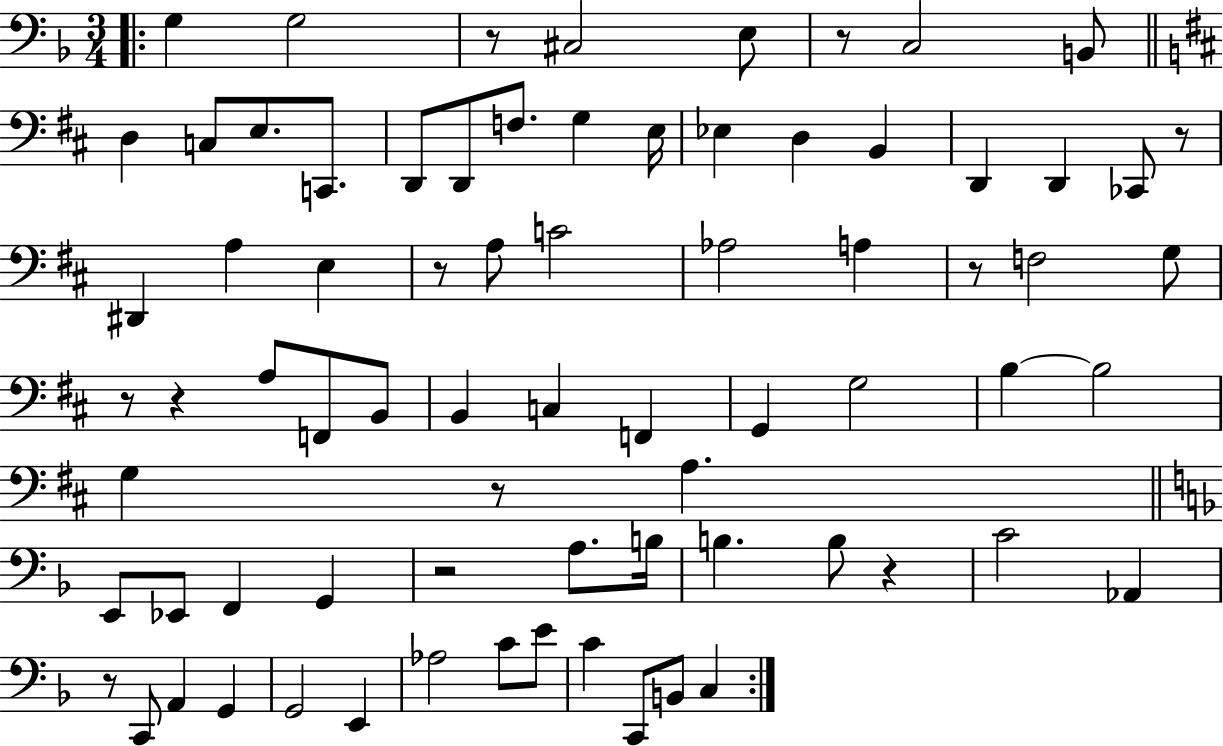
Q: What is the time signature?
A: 3/4